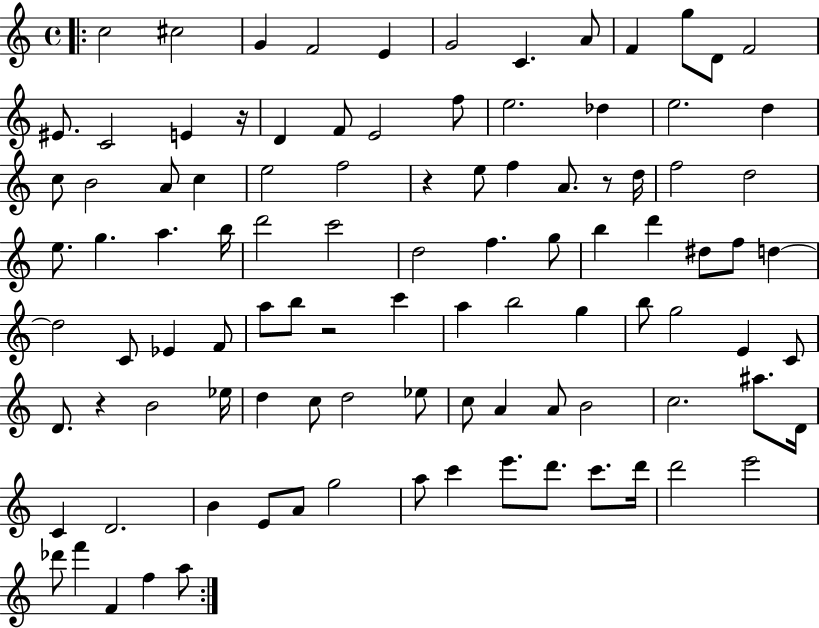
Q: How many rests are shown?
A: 5